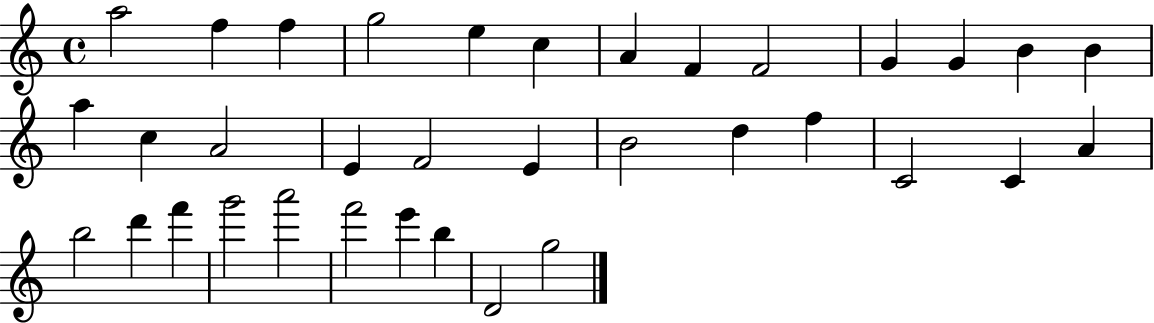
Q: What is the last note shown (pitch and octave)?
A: G5